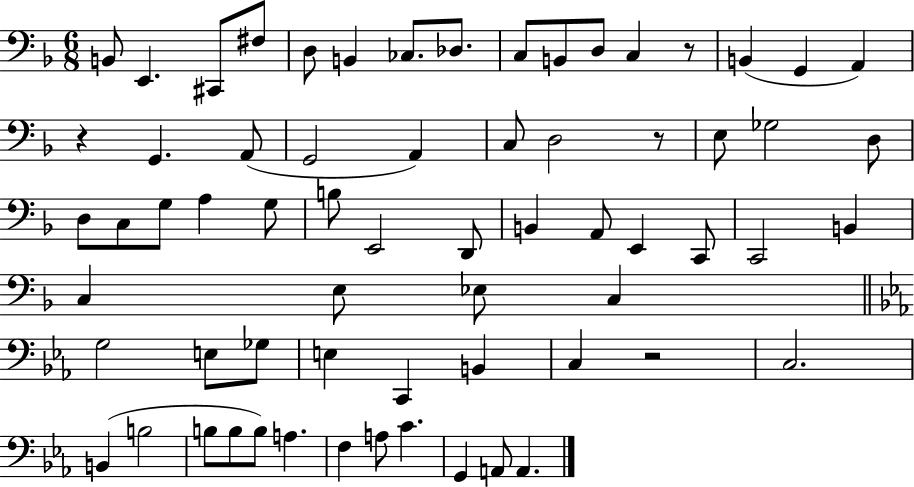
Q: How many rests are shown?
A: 4